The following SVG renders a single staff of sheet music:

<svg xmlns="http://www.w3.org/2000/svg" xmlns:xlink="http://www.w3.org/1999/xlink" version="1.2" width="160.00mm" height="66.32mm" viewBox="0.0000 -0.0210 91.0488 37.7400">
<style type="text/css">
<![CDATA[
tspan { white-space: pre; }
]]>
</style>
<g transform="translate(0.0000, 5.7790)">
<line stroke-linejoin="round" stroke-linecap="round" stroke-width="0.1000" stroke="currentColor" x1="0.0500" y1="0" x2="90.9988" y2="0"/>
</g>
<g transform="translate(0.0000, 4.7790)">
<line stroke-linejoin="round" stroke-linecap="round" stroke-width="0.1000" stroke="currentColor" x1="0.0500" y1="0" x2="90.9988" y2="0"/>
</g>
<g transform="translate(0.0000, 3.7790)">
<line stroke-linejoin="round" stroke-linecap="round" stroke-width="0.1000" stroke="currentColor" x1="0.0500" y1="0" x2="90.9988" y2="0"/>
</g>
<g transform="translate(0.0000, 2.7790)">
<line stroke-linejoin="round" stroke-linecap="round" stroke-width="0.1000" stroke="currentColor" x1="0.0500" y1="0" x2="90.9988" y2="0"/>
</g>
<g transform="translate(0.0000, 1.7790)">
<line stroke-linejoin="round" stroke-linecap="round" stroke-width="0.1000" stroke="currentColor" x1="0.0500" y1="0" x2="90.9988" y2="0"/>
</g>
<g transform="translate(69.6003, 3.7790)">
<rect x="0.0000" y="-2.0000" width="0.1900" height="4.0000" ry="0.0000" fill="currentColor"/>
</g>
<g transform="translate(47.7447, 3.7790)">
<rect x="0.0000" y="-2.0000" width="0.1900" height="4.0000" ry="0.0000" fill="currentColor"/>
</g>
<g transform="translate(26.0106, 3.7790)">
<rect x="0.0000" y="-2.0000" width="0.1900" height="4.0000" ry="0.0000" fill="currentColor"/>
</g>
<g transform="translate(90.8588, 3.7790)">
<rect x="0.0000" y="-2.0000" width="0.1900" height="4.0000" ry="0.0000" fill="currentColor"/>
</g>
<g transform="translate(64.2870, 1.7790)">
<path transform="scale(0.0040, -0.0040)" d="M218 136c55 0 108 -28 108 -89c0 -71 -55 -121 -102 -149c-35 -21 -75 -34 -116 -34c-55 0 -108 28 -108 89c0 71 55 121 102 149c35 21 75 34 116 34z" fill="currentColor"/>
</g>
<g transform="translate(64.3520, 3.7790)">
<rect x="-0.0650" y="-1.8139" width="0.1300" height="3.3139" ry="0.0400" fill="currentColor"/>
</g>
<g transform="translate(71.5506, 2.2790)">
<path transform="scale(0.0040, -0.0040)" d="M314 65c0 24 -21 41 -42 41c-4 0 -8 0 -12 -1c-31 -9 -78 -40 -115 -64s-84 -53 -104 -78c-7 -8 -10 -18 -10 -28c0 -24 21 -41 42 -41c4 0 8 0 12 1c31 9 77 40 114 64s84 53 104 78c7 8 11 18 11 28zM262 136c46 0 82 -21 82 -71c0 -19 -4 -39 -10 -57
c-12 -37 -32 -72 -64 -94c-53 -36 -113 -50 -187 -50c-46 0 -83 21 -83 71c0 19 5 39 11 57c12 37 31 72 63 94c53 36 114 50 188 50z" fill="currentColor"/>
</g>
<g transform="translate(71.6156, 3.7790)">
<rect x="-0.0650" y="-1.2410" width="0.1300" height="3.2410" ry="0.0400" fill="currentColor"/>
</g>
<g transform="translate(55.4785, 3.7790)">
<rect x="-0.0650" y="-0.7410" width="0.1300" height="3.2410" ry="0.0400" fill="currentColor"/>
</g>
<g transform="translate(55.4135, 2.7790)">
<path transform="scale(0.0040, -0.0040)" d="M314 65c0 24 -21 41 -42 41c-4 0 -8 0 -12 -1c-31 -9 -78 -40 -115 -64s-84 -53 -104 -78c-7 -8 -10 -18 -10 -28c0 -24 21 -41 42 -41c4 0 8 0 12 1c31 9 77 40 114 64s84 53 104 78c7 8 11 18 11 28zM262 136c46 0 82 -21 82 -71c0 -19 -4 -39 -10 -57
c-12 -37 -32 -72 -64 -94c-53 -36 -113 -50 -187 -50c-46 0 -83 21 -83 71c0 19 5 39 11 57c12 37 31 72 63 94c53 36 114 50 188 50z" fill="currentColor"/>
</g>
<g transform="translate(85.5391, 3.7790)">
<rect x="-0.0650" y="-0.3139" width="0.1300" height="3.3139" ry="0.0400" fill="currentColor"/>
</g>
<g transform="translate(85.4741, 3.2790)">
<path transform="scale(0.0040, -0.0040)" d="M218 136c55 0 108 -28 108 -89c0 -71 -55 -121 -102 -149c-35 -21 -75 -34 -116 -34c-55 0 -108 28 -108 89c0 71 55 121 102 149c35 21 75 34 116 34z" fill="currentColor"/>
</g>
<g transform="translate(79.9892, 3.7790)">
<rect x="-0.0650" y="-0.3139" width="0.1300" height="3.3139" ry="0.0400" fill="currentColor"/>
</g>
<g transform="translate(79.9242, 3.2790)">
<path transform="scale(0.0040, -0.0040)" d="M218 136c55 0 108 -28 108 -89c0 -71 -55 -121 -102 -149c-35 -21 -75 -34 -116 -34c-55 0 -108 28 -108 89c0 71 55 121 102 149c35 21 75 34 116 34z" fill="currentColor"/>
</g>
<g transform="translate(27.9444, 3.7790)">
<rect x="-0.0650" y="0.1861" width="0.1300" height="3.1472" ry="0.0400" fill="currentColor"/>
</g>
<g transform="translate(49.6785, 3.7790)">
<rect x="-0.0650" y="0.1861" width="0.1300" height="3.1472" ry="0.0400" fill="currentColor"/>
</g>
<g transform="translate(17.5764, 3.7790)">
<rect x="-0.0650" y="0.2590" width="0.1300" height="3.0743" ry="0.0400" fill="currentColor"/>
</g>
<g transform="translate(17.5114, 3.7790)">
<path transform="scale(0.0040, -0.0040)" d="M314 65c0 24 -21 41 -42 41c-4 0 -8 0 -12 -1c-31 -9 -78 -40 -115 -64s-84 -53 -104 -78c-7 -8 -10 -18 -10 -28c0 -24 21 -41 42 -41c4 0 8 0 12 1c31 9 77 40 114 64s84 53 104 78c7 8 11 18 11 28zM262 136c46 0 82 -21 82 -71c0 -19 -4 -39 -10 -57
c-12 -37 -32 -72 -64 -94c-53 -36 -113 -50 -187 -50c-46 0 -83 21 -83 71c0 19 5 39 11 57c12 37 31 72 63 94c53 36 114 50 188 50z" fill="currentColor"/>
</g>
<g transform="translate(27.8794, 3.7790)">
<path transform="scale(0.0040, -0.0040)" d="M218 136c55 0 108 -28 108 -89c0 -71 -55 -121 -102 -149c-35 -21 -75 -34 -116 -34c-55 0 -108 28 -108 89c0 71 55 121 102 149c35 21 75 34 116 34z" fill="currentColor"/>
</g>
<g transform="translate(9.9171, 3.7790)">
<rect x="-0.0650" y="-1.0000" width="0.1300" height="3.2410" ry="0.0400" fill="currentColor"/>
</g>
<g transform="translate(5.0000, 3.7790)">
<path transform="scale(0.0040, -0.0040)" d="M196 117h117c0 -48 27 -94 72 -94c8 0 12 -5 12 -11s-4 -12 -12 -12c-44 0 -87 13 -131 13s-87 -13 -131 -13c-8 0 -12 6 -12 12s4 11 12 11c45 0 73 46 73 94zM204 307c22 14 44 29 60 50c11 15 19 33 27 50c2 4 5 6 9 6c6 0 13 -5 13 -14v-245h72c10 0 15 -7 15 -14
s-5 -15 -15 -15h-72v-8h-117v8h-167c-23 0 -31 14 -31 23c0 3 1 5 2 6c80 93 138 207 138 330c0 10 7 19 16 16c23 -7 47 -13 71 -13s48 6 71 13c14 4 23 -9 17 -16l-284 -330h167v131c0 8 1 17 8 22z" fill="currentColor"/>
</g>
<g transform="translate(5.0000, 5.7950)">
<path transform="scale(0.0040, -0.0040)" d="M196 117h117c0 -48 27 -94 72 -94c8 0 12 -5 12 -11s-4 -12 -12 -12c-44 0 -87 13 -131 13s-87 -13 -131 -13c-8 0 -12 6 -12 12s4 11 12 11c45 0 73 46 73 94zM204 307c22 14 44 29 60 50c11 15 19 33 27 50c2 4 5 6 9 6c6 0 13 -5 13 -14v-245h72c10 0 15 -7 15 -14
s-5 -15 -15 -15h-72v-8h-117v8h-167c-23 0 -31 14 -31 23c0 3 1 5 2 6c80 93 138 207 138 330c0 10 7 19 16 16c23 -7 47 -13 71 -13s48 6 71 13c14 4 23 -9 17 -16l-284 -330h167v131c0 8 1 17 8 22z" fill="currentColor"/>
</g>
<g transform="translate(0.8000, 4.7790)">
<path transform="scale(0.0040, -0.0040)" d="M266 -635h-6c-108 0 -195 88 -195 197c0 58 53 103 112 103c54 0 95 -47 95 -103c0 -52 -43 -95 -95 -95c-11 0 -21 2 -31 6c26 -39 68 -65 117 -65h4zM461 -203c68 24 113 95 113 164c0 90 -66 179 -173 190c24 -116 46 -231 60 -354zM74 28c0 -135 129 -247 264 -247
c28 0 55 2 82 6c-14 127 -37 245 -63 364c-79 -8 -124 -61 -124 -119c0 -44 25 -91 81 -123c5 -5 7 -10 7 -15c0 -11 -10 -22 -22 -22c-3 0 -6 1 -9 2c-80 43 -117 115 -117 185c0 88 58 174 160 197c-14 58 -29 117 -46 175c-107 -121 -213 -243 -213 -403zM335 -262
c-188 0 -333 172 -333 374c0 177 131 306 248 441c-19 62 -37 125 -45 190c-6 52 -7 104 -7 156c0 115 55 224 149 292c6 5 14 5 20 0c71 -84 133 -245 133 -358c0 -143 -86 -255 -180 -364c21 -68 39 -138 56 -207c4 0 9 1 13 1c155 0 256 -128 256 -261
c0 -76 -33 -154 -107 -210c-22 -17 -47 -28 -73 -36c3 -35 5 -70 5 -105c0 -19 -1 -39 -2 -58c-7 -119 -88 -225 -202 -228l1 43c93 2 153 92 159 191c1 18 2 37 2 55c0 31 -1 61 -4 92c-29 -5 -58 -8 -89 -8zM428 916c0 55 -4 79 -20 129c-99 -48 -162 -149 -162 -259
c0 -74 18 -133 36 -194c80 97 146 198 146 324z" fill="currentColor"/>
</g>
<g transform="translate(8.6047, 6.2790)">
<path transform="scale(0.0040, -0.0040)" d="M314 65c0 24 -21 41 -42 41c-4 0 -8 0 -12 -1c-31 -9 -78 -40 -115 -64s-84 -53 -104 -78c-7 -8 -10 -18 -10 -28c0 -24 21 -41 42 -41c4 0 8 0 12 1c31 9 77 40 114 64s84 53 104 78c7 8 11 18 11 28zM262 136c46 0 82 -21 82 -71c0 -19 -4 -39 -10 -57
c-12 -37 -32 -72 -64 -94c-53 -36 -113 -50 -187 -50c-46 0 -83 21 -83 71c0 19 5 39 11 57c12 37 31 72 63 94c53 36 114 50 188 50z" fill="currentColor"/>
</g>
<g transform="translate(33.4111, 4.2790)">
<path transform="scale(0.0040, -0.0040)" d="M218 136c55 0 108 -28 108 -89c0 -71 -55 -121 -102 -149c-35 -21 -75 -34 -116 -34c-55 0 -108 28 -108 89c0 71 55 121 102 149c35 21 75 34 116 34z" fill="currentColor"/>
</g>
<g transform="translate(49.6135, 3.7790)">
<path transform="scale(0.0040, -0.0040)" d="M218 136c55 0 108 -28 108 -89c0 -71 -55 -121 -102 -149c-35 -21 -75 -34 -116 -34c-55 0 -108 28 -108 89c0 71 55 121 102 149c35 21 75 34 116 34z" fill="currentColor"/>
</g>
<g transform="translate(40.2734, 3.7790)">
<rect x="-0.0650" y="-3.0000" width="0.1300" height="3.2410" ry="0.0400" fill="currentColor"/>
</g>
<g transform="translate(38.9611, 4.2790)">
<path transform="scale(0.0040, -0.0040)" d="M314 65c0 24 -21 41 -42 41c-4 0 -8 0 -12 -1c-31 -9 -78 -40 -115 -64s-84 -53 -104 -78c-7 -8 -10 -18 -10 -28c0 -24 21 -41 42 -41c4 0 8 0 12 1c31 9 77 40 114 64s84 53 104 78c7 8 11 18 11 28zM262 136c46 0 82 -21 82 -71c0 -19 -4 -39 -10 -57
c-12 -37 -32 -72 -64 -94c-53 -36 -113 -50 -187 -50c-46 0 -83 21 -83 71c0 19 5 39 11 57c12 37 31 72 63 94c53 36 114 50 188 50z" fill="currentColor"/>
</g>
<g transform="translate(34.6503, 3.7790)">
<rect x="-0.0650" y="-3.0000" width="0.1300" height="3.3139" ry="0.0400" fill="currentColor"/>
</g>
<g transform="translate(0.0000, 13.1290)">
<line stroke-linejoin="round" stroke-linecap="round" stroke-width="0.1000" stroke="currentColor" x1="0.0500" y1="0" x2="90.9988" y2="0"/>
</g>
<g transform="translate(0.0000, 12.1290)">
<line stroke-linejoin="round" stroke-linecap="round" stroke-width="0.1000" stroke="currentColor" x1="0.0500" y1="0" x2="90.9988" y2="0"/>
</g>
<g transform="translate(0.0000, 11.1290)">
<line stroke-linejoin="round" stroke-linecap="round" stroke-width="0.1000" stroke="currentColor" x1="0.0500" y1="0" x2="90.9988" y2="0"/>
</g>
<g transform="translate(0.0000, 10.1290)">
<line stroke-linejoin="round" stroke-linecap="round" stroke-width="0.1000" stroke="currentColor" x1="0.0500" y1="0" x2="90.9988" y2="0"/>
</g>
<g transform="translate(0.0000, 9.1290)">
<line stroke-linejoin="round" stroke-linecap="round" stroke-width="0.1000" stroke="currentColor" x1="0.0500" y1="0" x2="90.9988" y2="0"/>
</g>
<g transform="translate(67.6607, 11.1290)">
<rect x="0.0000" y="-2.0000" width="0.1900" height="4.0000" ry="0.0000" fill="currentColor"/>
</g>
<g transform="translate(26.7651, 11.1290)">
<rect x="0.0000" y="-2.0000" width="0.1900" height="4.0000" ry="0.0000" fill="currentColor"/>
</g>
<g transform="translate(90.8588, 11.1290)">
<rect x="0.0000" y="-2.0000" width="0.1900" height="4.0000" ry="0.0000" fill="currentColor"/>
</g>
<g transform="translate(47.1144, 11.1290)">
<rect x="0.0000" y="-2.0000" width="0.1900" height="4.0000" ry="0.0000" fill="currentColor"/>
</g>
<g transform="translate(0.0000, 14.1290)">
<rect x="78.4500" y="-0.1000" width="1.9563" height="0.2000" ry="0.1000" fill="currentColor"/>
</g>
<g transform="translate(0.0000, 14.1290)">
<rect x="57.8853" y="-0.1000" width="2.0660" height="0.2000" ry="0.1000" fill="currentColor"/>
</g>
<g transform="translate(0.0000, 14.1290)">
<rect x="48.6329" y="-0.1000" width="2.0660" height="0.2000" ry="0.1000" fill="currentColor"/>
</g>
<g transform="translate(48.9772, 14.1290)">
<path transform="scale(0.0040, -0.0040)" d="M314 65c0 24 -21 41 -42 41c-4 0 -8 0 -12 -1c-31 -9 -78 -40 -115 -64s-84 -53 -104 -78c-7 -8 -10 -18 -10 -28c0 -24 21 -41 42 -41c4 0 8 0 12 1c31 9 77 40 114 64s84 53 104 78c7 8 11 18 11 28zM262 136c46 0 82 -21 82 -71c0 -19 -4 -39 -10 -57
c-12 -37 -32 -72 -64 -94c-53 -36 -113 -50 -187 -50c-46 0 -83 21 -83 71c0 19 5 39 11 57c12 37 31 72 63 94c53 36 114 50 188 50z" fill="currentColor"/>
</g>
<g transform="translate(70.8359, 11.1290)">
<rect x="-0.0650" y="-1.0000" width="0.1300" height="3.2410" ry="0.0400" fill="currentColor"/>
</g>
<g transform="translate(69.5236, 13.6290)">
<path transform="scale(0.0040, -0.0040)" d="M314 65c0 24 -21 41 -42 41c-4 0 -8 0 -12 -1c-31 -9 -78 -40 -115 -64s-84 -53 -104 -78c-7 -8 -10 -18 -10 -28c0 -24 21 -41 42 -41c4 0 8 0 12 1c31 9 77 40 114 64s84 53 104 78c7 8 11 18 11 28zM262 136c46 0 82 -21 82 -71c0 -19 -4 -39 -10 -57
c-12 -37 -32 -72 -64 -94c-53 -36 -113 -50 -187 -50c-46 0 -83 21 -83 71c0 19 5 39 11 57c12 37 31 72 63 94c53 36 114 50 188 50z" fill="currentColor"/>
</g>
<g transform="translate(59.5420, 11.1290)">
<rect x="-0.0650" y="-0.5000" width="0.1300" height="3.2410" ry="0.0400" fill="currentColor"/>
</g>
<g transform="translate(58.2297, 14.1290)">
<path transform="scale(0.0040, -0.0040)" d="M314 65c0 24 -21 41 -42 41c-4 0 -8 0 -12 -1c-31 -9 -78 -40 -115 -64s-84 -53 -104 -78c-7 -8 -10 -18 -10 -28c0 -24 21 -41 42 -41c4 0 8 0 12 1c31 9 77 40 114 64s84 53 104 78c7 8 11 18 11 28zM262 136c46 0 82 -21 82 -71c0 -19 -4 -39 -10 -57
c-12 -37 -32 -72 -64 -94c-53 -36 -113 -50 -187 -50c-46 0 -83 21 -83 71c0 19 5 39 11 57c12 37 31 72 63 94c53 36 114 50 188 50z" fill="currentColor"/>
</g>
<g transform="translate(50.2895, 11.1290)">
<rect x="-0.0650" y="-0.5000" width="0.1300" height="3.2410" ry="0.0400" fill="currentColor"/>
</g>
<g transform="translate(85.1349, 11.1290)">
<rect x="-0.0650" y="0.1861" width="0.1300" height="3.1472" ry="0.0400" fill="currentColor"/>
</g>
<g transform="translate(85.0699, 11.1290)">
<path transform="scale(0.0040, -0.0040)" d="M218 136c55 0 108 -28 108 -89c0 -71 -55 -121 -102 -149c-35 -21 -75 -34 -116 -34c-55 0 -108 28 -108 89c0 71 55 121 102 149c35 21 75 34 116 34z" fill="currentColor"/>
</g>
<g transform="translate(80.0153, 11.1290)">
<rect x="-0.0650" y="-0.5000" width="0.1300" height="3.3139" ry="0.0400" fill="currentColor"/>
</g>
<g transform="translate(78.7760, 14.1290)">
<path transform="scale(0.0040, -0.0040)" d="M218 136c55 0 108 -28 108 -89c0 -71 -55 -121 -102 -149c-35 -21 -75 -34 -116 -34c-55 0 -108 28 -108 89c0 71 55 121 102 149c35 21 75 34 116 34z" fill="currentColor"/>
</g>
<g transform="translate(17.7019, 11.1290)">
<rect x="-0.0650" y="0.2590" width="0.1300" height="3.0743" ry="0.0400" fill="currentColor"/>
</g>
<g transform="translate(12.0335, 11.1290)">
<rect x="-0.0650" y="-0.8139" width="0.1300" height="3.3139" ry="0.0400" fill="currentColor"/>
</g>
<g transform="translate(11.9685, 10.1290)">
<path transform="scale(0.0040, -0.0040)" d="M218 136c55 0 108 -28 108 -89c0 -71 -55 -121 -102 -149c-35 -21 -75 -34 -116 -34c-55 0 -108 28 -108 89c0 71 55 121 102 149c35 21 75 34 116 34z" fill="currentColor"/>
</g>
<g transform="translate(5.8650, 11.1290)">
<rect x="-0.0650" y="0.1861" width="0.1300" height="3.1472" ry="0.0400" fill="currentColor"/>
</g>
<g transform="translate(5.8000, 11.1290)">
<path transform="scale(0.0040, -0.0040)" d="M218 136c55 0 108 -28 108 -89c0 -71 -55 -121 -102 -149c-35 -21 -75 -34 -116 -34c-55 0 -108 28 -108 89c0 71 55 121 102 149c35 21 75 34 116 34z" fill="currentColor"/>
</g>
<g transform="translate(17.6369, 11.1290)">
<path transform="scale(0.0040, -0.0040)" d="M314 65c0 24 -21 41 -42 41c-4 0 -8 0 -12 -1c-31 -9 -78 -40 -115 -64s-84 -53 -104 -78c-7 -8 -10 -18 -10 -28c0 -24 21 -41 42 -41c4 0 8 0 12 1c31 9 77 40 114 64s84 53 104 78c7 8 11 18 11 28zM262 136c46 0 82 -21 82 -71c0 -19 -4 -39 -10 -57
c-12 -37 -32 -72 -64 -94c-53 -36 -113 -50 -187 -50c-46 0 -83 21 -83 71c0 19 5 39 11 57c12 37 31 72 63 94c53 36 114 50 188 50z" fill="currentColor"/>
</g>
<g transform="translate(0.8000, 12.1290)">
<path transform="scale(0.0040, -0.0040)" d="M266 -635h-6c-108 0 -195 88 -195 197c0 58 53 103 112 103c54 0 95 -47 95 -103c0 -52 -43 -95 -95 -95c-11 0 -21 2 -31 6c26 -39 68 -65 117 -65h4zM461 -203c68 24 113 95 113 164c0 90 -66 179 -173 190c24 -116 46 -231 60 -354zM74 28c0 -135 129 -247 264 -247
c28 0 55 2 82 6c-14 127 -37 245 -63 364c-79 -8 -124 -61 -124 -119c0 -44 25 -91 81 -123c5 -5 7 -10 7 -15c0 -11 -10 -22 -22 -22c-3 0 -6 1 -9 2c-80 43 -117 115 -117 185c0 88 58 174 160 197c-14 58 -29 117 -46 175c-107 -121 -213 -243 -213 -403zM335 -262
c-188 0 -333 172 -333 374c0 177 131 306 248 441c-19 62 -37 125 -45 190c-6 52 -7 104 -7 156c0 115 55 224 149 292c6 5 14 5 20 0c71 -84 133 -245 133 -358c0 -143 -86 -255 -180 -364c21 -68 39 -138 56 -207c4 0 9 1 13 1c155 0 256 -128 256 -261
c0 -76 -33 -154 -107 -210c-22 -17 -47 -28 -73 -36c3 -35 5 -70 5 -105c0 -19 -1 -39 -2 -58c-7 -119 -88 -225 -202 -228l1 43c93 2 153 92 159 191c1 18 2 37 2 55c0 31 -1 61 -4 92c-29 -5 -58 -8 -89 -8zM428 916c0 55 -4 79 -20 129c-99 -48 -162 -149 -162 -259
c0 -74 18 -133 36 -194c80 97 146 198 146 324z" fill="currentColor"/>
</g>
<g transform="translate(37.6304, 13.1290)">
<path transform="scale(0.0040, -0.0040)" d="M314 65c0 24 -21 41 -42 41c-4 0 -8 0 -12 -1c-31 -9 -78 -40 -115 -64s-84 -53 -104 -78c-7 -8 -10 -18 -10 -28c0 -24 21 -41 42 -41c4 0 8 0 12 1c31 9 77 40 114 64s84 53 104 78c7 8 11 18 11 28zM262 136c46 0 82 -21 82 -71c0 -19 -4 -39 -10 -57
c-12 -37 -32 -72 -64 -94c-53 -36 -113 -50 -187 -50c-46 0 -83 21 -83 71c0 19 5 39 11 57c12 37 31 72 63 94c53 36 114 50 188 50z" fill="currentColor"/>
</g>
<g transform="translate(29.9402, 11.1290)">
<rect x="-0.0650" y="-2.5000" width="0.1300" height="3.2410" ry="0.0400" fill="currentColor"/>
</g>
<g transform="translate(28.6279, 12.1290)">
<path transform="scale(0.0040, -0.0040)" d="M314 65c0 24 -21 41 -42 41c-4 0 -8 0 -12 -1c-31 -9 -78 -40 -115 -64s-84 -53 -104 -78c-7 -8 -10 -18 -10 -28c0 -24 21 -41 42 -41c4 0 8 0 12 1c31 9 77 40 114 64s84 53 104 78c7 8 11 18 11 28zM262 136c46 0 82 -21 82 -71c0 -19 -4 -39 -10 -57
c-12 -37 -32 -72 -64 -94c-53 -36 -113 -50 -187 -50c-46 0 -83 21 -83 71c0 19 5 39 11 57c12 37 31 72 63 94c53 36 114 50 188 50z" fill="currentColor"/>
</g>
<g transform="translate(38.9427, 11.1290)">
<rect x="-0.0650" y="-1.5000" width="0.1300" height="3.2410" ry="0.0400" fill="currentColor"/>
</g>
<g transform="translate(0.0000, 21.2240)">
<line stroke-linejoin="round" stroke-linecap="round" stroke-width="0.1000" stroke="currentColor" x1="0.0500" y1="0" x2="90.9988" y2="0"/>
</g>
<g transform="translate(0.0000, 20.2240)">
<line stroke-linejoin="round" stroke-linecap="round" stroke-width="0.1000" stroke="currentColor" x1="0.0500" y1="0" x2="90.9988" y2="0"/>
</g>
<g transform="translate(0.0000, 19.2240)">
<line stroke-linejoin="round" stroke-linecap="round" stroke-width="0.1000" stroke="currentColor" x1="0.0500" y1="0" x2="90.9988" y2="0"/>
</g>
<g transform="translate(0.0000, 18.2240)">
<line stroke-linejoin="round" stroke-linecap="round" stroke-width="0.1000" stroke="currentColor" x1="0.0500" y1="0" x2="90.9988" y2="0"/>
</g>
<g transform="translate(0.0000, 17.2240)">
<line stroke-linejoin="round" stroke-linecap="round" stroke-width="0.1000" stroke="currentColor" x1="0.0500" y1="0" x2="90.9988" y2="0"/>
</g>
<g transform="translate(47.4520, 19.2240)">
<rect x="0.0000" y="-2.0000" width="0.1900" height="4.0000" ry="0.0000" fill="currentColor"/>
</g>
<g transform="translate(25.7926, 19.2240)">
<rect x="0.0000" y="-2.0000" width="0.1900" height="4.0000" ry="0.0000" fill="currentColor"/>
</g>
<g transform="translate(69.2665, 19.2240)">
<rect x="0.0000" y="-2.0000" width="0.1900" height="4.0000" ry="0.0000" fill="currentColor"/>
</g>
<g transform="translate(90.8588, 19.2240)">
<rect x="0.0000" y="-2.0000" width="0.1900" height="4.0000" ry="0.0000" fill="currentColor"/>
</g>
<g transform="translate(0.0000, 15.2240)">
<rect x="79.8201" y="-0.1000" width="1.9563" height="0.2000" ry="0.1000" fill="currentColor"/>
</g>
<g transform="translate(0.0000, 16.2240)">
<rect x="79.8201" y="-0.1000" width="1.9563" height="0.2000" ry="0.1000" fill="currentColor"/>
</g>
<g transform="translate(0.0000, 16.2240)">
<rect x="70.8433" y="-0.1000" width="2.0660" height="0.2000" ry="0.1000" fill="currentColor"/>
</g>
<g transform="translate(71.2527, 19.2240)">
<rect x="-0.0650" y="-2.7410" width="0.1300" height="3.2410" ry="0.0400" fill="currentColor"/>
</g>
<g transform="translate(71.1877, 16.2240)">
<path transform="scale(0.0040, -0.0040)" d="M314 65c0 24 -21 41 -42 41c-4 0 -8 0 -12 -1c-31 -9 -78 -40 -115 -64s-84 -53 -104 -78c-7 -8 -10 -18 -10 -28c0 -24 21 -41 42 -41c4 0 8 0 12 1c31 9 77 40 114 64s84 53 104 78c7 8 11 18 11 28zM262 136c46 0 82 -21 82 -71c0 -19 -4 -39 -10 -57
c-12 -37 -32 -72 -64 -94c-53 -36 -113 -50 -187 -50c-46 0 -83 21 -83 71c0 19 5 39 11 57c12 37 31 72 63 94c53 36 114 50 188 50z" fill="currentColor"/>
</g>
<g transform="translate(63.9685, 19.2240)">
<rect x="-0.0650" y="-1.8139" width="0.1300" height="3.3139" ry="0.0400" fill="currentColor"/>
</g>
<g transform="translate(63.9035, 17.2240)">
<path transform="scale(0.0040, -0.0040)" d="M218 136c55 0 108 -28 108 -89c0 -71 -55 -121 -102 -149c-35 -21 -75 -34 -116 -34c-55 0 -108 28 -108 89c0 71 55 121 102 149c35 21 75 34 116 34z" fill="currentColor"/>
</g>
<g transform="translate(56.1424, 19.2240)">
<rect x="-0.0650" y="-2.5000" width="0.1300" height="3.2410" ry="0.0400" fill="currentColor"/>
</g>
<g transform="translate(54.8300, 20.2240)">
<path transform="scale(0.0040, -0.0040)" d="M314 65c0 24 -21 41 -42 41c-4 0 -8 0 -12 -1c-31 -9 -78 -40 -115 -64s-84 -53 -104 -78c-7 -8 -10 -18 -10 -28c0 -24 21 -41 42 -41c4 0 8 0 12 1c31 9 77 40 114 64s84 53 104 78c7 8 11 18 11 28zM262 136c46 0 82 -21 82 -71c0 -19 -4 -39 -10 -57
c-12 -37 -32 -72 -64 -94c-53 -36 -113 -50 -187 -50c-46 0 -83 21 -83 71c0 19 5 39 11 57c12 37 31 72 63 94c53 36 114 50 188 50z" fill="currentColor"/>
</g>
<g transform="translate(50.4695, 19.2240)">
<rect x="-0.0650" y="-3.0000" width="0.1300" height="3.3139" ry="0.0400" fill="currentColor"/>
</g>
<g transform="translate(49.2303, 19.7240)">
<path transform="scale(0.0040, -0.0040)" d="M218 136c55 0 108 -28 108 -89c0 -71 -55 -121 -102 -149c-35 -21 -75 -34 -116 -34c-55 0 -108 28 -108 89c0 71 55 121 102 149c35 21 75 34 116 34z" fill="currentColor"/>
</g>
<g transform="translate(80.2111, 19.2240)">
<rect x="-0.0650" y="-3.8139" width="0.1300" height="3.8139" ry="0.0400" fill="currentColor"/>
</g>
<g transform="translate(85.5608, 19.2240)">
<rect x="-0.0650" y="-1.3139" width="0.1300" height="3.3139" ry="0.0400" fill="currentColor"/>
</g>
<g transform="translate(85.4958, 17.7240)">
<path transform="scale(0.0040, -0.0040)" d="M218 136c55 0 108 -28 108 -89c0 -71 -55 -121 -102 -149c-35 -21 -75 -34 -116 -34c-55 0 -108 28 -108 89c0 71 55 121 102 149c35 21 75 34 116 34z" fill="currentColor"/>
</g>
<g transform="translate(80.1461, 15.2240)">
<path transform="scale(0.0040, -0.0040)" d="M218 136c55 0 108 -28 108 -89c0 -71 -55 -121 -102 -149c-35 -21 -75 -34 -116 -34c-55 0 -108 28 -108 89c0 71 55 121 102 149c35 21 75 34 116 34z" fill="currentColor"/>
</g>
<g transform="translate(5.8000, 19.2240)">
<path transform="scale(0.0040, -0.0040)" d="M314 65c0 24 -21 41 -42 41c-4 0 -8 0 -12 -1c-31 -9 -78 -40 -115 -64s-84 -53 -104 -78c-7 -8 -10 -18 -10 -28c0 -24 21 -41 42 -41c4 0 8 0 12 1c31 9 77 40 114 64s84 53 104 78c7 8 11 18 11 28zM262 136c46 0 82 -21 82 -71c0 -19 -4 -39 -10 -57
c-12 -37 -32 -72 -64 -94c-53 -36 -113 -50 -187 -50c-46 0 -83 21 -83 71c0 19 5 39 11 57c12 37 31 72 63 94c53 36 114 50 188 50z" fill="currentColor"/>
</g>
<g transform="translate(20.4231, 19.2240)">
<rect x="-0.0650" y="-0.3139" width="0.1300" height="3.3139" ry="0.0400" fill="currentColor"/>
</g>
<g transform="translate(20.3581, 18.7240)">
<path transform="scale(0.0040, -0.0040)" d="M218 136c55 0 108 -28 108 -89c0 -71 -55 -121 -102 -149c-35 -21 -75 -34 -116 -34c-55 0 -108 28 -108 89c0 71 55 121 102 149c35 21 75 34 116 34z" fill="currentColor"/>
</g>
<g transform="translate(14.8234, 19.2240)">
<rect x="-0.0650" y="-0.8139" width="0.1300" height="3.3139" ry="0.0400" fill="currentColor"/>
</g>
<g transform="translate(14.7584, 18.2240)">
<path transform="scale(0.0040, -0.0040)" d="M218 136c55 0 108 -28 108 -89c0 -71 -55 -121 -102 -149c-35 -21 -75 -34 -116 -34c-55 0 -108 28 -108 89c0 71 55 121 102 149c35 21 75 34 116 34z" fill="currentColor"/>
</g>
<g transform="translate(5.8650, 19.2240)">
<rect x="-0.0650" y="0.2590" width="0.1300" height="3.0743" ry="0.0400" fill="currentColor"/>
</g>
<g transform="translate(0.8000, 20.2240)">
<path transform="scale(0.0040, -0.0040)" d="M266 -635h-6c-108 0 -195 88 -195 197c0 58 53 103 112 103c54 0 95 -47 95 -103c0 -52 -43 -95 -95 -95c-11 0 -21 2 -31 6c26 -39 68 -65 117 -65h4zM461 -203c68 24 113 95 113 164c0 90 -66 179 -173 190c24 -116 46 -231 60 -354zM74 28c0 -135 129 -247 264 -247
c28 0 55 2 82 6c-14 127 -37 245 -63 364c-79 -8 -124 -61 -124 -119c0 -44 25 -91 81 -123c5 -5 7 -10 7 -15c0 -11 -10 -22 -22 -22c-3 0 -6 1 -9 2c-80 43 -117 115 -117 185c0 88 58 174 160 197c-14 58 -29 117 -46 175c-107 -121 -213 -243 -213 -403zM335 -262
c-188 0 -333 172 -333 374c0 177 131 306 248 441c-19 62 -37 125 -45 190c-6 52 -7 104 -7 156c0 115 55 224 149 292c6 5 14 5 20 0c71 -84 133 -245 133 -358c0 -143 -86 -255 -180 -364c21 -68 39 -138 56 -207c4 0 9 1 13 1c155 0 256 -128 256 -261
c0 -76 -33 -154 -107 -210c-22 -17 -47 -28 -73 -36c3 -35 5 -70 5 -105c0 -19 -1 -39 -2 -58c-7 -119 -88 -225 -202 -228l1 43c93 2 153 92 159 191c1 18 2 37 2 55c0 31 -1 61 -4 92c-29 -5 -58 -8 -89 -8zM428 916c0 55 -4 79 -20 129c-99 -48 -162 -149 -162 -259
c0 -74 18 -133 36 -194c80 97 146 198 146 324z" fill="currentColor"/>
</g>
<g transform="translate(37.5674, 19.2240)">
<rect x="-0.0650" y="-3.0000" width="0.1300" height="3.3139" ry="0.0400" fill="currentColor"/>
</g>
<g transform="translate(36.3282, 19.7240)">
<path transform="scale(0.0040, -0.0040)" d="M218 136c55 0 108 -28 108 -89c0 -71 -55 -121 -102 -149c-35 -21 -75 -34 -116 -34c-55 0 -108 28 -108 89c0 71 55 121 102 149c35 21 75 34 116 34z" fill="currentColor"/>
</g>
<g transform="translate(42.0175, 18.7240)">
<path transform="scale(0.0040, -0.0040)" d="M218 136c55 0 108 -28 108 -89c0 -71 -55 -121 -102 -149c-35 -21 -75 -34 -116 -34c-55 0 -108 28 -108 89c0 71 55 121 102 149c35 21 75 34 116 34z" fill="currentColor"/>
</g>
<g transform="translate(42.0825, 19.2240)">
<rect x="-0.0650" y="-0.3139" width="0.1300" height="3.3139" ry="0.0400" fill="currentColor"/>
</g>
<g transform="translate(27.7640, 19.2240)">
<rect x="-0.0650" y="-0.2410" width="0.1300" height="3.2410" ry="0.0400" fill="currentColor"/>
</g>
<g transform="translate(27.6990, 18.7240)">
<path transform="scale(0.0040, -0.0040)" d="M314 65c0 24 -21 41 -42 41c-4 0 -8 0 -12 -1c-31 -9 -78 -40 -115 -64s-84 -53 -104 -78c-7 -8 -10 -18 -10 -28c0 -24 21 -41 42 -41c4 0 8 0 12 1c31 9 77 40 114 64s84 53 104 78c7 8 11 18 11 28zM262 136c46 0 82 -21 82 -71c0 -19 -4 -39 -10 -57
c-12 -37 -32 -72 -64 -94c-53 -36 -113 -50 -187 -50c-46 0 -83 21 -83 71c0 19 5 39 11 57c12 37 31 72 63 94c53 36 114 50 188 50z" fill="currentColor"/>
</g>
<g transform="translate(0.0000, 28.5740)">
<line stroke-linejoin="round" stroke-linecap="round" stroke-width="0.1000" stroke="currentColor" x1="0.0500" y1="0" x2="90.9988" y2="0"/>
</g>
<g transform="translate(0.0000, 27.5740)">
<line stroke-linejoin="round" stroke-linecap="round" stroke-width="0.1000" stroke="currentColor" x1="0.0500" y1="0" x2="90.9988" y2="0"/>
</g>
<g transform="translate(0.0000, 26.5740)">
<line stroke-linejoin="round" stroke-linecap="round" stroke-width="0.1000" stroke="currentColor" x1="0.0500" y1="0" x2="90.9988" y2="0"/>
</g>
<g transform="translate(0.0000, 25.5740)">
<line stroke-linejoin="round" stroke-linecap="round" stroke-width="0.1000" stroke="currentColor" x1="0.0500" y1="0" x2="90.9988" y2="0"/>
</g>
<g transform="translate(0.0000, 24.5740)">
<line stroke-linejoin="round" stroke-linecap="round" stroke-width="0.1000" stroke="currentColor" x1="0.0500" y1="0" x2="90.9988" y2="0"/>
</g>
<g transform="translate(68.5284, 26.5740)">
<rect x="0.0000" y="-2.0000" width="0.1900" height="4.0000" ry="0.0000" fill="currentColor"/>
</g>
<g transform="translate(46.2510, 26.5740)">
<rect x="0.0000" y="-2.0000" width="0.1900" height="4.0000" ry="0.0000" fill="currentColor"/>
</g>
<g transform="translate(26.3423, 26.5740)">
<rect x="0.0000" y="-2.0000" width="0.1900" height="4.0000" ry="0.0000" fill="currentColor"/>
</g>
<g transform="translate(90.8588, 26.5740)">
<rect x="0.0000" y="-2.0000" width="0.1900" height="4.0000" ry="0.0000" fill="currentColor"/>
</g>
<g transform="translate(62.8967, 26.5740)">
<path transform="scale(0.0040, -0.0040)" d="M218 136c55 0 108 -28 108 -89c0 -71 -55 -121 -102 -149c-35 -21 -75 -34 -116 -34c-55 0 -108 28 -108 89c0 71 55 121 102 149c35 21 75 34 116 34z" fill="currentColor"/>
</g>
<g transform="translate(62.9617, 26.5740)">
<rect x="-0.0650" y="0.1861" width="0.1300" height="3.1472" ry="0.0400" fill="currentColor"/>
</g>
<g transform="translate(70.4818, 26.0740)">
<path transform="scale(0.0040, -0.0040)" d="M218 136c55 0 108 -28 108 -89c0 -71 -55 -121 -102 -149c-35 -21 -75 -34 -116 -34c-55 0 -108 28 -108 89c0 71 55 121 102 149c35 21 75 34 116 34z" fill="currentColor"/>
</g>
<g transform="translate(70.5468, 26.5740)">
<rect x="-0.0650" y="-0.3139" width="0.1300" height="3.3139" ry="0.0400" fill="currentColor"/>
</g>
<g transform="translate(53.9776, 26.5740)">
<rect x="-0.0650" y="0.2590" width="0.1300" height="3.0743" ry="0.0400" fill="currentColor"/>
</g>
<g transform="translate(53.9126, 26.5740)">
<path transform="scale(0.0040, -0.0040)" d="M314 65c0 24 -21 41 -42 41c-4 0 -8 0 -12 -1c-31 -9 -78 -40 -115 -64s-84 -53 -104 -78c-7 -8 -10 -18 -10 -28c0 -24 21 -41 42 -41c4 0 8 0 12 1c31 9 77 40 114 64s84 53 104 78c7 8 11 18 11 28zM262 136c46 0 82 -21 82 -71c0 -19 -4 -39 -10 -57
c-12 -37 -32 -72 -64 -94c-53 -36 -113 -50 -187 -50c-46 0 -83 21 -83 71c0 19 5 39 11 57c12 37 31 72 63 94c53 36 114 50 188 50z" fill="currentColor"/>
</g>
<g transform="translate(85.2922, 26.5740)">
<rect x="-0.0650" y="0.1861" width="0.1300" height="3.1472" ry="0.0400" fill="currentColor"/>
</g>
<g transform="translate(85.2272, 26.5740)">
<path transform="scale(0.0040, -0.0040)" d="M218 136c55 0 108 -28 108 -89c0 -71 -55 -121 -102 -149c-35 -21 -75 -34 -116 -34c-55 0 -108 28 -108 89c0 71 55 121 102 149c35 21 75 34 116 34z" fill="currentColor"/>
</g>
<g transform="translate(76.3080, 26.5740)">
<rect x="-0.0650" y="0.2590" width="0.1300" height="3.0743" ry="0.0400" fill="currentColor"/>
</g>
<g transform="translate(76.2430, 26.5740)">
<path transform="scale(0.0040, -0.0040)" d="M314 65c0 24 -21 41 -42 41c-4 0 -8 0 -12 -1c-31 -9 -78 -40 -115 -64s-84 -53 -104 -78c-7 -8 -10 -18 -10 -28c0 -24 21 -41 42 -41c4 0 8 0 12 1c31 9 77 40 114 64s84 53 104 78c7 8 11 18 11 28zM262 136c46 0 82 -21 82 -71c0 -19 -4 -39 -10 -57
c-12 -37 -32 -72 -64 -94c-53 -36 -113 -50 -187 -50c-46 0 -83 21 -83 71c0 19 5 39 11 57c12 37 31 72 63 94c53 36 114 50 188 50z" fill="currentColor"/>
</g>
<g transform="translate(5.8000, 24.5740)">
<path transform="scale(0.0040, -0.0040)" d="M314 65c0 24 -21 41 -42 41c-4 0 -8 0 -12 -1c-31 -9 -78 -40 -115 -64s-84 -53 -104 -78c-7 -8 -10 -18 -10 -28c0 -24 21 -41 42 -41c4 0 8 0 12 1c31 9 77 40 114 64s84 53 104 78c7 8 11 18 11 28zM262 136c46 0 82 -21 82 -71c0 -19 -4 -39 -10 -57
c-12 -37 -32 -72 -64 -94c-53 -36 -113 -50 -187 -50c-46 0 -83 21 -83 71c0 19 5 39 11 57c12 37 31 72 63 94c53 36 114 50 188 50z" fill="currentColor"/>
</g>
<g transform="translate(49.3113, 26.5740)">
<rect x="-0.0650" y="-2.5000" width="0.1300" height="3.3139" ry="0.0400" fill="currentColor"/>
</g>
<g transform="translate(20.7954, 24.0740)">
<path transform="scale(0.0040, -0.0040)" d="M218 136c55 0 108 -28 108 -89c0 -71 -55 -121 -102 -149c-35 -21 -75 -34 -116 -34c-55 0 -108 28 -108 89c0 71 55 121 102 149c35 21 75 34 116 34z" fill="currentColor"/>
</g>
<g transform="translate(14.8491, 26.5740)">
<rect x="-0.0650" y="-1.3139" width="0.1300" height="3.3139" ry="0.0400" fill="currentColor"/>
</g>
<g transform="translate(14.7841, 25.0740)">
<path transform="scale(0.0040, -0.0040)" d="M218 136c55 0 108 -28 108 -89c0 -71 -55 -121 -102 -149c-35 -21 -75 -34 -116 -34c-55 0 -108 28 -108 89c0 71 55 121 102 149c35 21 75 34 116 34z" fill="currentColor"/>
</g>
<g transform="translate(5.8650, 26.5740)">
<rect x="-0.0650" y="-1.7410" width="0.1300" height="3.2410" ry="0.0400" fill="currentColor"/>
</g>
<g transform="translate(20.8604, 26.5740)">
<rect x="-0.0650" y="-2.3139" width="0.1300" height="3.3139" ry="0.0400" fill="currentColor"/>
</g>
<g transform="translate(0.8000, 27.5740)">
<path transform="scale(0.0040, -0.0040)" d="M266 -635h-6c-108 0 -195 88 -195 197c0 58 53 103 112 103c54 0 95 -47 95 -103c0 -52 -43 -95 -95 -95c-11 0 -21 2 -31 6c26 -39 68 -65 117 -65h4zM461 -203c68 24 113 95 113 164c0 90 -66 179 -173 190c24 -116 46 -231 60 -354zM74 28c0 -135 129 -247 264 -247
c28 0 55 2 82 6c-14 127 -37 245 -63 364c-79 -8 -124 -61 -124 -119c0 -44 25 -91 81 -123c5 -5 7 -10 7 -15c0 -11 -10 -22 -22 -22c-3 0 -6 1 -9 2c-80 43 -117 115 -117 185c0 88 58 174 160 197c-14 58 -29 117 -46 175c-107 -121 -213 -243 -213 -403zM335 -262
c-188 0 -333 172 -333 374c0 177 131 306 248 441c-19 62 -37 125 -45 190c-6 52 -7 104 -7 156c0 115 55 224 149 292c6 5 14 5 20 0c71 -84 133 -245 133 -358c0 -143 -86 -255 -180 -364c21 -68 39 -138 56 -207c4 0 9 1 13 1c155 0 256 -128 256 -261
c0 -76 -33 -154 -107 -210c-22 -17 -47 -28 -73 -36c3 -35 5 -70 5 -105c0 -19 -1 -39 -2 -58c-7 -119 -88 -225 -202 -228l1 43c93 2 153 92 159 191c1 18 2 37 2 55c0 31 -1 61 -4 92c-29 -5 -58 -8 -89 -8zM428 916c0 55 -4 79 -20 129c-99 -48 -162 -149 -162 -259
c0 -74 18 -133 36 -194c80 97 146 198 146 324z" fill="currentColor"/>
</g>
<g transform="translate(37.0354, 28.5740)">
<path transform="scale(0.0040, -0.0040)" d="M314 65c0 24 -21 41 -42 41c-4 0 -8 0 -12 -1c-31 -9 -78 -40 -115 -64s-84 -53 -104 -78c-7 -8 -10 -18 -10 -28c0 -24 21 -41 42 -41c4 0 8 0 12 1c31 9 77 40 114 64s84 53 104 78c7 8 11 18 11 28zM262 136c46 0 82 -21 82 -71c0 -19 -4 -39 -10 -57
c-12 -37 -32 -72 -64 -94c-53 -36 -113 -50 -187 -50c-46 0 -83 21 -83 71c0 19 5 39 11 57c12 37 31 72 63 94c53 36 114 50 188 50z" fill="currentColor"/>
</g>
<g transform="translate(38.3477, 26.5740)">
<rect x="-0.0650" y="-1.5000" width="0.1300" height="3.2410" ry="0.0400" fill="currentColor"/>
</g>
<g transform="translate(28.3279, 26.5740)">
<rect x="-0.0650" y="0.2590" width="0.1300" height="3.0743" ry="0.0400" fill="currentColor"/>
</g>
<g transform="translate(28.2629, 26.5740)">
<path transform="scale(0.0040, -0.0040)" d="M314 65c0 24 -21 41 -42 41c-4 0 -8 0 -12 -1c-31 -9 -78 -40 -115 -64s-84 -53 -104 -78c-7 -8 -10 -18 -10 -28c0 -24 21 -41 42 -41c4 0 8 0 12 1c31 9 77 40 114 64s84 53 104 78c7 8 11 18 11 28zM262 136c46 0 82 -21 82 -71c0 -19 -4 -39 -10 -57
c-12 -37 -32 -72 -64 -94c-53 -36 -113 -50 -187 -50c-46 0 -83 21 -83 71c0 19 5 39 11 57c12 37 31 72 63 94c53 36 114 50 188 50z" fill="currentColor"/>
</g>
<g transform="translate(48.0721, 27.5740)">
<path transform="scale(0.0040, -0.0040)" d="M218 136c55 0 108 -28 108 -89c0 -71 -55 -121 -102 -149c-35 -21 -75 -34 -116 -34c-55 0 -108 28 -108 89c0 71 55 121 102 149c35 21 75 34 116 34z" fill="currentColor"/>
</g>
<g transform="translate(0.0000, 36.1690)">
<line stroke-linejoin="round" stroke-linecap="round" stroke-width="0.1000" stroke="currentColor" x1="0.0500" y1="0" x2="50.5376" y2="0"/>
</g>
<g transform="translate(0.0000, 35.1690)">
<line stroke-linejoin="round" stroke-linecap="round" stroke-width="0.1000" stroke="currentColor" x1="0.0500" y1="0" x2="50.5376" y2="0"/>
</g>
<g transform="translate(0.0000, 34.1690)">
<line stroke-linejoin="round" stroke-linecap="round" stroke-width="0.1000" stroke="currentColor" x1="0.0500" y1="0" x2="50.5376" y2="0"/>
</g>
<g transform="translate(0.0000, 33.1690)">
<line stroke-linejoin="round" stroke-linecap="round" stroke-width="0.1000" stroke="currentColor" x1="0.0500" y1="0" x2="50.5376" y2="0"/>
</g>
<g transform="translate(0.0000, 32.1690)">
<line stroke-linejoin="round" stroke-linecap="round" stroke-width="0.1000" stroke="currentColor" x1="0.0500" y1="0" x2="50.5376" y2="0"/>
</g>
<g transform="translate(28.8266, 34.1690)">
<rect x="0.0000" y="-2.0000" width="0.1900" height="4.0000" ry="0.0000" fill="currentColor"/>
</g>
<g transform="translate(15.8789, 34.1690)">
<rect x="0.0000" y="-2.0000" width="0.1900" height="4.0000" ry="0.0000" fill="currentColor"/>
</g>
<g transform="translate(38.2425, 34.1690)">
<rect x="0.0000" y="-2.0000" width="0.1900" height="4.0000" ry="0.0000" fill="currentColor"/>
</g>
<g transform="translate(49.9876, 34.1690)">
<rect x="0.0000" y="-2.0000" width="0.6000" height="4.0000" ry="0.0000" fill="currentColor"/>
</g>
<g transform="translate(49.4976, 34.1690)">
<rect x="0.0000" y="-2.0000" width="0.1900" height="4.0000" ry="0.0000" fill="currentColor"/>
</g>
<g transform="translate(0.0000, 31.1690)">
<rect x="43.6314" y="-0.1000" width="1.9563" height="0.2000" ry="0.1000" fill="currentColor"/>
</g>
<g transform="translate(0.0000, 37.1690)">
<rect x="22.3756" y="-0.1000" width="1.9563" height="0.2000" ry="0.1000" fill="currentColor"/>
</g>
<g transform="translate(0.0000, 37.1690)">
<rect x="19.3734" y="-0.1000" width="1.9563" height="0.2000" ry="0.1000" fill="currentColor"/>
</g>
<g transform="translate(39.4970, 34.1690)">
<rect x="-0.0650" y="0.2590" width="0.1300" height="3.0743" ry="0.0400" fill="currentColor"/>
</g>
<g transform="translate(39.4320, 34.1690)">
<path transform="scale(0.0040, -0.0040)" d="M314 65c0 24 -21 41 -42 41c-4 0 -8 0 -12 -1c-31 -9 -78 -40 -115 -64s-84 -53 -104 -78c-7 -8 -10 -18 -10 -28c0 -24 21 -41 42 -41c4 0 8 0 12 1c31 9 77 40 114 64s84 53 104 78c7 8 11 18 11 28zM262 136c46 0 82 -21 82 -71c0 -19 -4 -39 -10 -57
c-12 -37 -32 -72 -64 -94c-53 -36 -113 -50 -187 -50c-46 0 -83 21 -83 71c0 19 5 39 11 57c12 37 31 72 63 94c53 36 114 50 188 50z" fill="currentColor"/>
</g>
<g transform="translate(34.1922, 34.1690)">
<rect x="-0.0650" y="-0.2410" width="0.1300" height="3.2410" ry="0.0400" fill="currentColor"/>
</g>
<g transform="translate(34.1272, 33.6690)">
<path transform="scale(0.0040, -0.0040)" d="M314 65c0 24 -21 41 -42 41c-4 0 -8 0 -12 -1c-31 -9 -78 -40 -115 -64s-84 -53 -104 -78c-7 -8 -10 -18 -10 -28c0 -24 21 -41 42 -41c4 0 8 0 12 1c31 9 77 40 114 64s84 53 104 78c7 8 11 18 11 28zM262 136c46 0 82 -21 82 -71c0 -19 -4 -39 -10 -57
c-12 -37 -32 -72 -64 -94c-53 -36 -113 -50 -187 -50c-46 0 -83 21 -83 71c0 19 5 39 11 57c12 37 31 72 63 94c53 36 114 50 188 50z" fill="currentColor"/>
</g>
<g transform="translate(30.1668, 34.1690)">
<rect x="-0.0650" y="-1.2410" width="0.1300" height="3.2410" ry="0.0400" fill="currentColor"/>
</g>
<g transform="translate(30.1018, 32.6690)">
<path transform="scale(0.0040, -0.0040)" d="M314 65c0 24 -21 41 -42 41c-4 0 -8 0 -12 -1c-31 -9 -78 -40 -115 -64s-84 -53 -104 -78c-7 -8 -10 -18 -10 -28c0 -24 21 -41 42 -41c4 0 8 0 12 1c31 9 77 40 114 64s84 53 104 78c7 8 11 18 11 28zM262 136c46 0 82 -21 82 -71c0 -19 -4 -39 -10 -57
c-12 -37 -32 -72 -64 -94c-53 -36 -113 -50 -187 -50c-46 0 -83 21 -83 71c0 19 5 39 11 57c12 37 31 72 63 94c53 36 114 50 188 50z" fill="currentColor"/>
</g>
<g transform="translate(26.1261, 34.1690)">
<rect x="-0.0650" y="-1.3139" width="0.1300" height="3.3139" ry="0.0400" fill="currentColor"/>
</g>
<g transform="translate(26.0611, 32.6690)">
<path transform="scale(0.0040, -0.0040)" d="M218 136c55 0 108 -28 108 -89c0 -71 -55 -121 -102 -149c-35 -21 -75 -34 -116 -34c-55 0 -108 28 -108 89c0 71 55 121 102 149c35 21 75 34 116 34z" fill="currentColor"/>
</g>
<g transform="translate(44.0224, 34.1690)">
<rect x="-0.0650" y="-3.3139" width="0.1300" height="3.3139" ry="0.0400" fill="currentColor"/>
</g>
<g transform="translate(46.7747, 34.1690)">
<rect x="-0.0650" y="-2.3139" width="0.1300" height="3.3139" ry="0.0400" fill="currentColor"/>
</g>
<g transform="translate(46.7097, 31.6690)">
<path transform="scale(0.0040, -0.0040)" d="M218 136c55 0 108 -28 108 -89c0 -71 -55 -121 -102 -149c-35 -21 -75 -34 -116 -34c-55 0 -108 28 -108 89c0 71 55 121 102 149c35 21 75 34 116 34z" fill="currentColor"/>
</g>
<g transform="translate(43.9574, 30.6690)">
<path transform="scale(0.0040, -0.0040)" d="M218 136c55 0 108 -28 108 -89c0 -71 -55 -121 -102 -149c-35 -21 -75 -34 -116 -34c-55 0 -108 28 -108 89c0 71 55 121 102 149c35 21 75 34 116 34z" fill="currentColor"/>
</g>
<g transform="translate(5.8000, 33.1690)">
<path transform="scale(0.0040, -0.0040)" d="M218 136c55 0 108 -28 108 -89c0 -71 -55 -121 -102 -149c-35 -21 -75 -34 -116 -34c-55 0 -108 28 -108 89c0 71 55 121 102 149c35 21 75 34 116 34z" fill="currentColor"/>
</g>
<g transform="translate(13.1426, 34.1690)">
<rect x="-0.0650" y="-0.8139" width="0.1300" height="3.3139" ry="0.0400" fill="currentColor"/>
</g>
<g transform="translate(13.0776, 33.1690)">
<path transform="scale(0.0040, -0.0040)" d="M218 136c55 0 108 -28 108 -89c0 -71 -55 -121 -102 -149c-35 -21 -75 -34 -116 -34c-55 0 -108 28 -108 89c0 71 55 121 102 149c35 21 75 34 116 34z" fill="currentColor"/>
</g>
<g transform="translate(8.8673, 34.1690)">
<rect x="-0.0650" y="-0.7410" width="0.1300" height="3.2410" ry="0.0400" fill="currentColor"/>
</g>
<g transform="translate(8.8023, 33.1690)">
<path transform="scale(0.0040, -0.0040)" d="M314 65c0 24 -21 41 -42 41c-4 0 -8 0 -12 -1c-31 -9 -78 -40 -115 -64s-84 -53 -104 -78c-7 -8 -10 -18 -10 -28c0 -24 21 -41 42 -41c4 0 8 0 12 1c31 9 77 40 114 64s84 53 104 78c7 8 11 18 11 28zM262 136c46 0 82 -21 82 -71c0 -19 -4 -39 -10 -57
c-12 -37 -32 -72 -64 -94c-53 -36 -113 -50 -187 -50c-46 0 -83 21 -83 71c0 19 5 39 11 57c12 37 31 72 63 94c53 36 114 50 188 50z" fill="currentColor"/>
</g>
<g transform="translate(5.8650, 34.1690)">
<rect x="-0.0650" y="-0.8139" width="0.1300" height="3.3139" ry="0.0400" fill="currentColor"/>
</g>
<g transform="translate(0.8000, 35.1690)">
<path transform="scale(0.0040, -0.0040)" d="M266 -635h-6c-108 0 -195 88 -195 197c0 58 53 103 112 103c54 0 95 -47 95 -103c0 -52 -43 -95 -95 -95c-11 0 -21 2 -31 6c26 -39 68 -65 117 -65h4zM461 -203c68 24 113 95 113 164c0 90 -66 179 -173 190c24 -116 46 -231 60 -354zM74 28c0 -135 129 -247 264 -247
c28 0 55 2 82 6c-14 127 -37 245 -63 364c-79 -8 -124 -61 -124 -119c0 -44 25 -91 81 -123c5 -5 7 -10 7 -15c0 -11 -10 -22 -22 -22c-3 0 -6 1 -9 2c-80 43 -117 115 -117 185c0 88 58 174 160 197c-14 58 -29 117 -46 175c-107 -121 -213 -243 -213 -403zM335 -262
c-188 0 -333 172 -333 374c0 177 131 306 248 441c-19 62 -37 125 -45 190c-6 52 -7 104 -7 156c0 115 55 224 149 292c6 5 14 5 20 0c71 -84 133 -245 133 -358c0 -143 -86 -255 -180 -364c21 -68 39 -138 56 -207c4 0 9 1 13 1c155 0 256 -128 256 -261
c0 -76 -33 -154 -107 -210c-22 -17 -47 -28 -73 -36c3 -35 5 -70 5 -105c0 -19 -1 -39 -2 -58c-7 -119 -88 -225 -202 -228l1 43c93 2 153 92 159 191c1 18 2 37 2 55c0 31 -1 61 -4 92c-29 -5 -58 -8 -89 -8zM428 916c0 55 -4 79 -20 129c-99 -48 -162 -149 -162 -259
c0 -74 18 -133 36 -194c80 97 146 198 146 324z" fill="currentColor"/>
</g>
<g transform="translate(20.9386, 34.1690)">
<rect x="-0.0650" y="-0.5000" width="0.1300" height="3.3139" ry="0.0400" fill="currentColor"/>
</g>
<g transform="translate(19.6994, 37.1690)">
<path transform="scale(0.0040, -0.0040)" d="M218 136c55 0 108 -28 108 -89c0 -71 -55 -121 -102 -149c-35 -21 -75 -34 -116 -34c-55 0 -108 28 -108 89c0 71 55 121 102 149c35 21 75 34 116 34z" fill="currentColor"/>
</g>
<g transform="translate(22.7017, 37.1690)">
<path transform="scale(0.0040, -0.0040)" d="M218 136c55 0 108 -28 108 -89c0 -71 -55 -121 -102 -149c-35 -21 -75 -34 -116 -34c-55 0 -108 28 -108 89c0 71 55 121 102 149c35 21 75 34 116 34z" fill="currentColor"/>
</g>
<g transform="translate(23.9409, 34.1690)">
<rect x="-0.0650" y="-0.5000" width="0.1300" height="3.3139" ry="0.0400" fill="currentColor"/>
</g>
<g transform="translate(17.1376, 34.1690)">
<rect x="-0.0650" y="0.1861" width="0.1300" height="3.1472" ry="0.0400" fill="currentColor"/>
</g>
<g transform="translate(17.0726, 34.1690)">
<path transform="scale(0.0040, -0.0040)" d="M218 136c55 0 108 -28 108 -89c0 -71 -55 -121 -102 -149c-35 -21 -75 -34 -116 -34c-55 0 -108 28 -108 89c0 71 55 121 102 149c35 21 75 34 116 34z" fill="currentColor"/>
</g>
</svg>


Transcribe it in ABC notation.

X:1
T:
M:4/4
L:1/8
K:C
D4 B4 | B2 A2 A4 | B2 d4 f2 | e4 c2 c2 |
B2 d2 B4 | G4 E4 | C4 C4 | D4 C2 B2 |
B4 d2 c2 | c4 A2 c2 | A2 G4 f2 | a4 c'2 e2 |
f4 e2 g2 | B4 E4 | G2 B4 B2 | c2 B4 B2 |
d2 d4 d2 | B2 C2 C2 e2 | e4 c4 | B4 b2 g2 |]